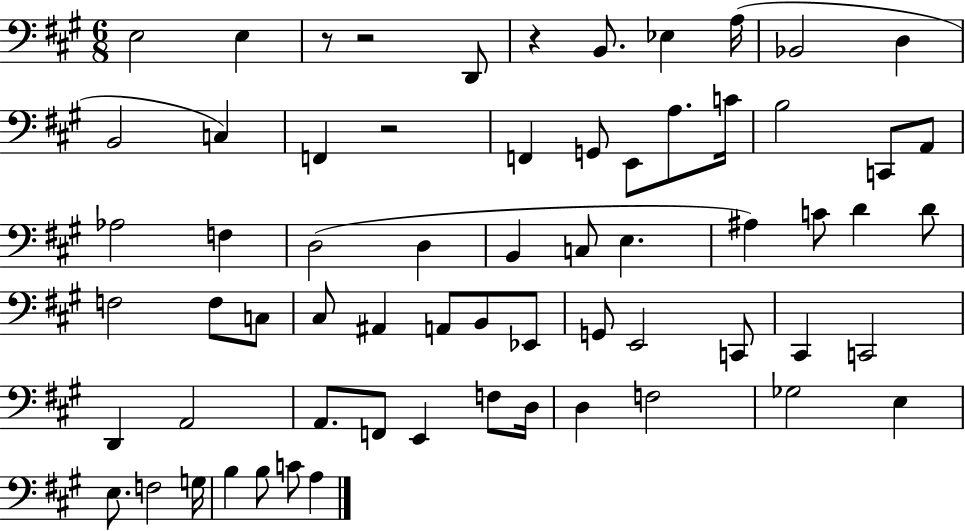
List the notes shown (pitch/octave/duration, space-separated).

E3/h E3/q R/e R/h D2/e R/q B2/e. Eb3/q A3/s Bb2/h D3/q B2/h C3/q F2/q R/h F2/q G2/e E2/e A3/e. C4/s B3/h C2/e A2/e Ab3/h F3/q D3/h D3/q B2/q C3/e E3/q. A#3/q C4/e D4/q D4/e F3/h F3/e C3/e C#3/e A#2/q A2/e B2/e Eb2/e G2/e E2/h C2/e C#2/q C2/h D2/q A2/h A2/e. F2/e E2/q F3/e D3/s D3/q F3/h Gb3/h E3/q E3/e. F3/h G3/s B3/q B3/e C4/e A3/q